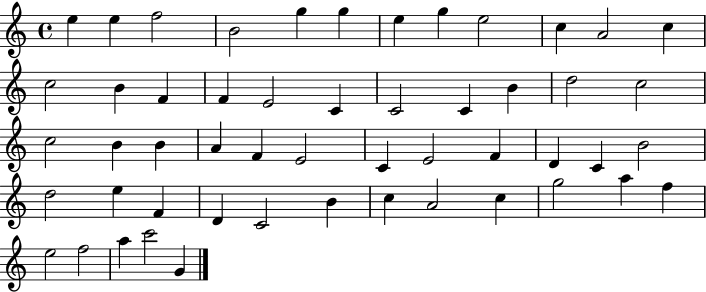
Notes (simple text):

E5/q E5/q F5/h B4/h G5/q G5/q E5/q G5/q E5/h C5/q A4/h C5/q C5/h B4/q F4/q F4/q E4/h C4/q C4/h C4/q B4/q D5/h C5/h C5/h B4/q B4/q A4/q F4/q E4/h C4/q E4/h F4/q D4/q C4/q B4/h D5/h E5/q F4/q D4/q C4/h B4/q C5/q A4/h C5/q G5/h A5/q F5/q E5/h F5/h A5/q C6/h G4/q